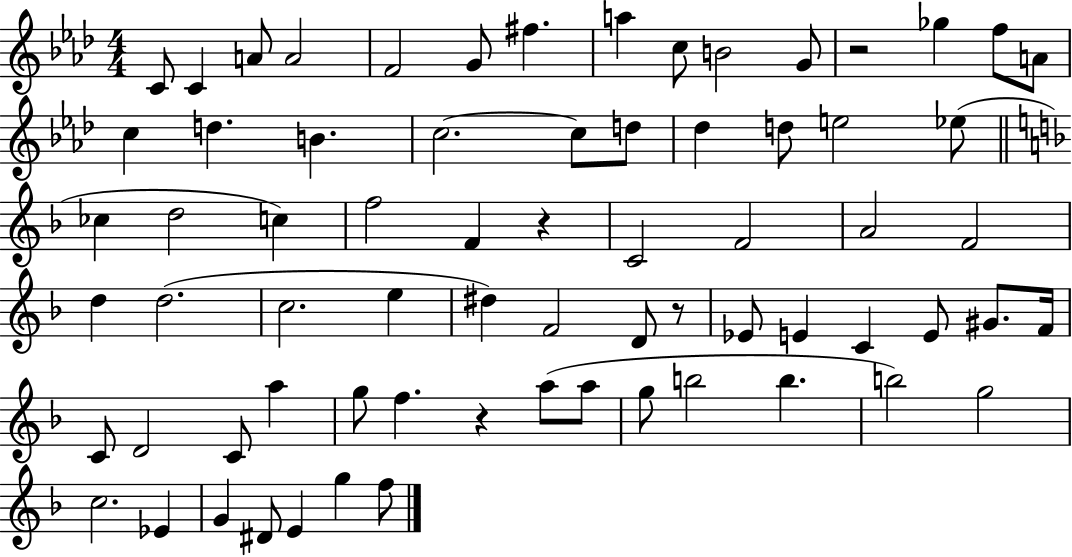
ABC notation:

X:1
T:
M:4/4
L:1/8
K:Ab
C C2 =A =A4 | F4 G ^f3 | =a2 c =B4 G | z4 _g2 f =A |
c2 =d3 =B3 | c6- c =d | d2 =d =e4 (_e ||
K:F
_c2 d4 =c2) | f4 F2 z2 | C4 F4 | A4 F4 |
d2 (d6 | c6 e2 | ^d2) F4 =D z | _E =E2 C2 =E ^G3/2 F/2 |
C D4 C a2 | g f3 z2 (a a | g =b4 =b3 | =b4) g4 |
c6 _E2 | G2 ^D E2 g2 f |]